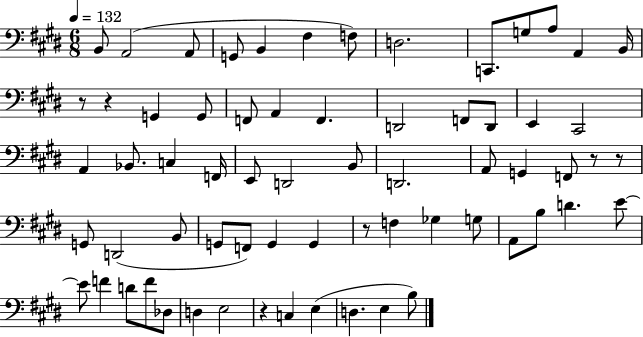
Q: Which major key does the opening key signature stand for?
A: E major